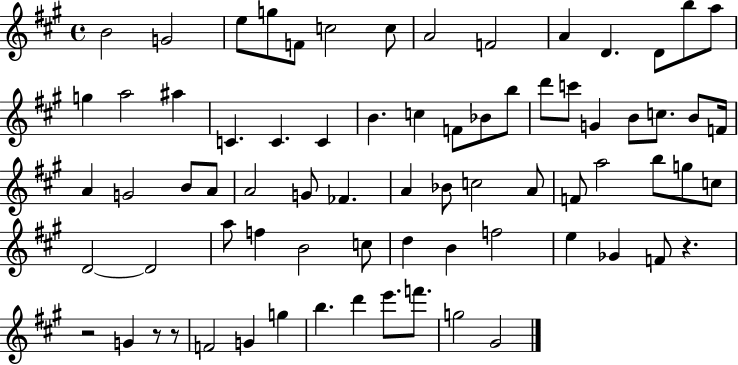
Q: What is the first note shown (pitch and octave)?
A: B4